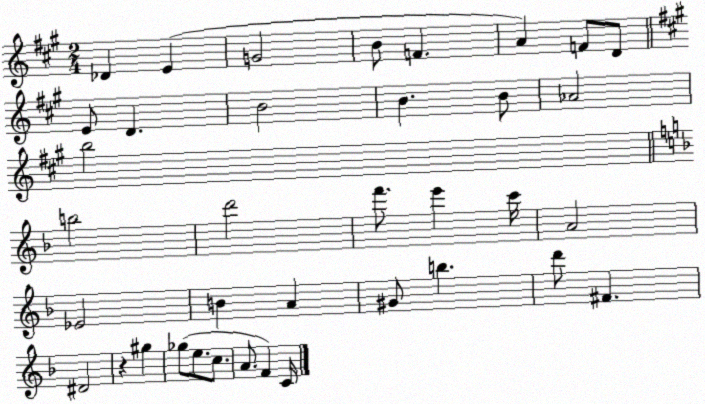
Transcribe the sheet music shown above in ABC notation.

X:1
T:
M:2/4
L:1/8
K:A
_D2 (E2 | =G4 | B =F3 | A2) =F D ||
K:A
E D3 | B4 | B3 B | _A4 |
b4 ||
K:F
=b4 | d'4 | f'3/2 e'2 c'/2 | A4 |
_E4 | =B2 A2 | ^G =b3 | d' ^F3 |
^D4 | z2 ^g2 | (_g e3/2 c3/2 | A3/2 F2) C/2 |]